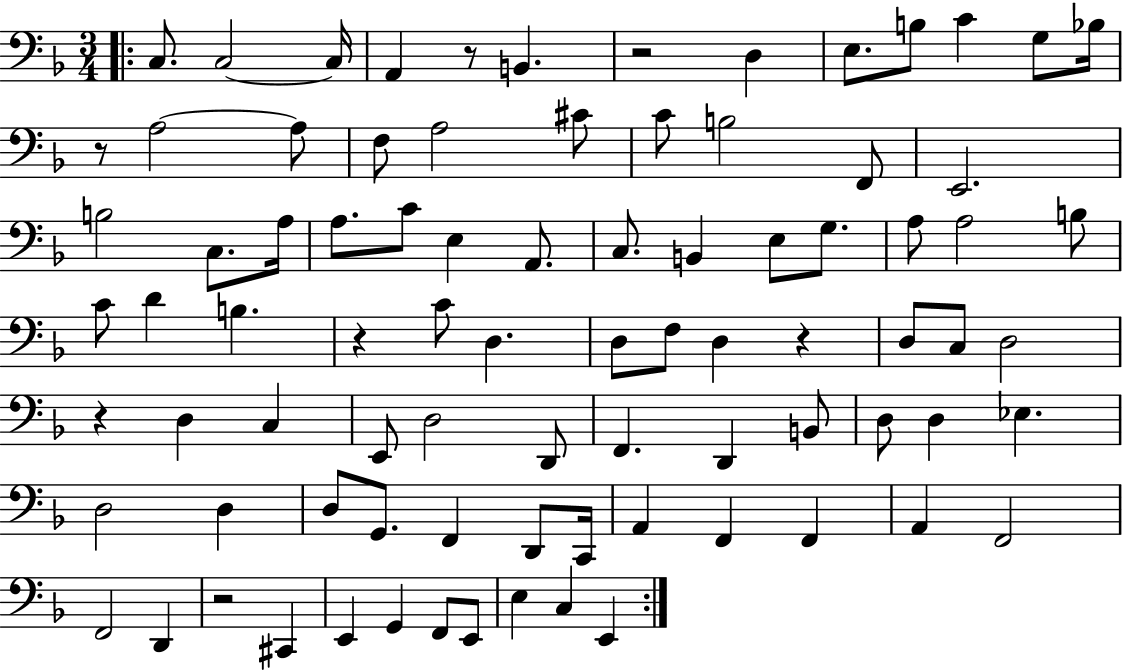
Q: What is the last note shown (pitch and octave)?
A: E2